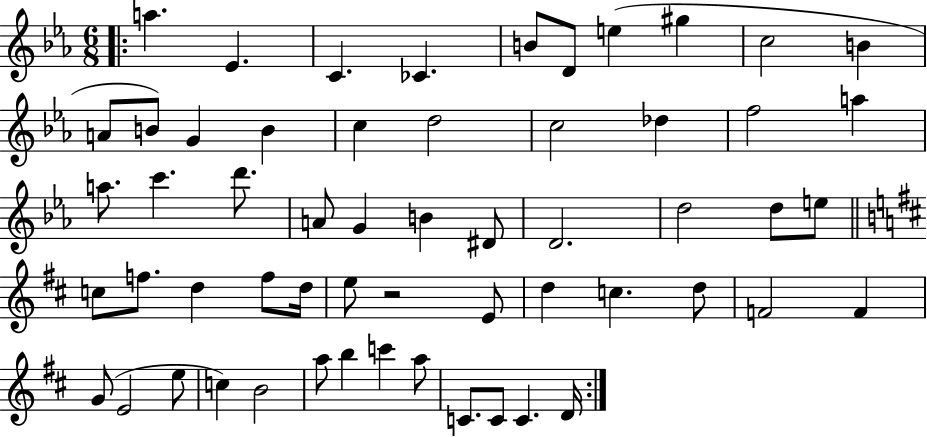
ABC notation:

X:1
T:
M:6/8
L:1/8
K:Eb
|: =a3 E3 | C3 _C3 | =B D (=e2 ^g2 | c4 =B2 |
=A =B) G2 =B2 | c2 d4 | c4 _d2 | f4 =a2 |
=a3/2 c'3 d'3/2 | =A G2 =B2 ^D | D6 | d4 d =e ||
K:D
=c =f3/2 d2 =f d/2 | e z4 E | d2 =c3 d | =F4 =F2 |
(G E4 e | =c2) B4 | a b2 =c'2 a | =C3/2 =C =C3 D/2 :|